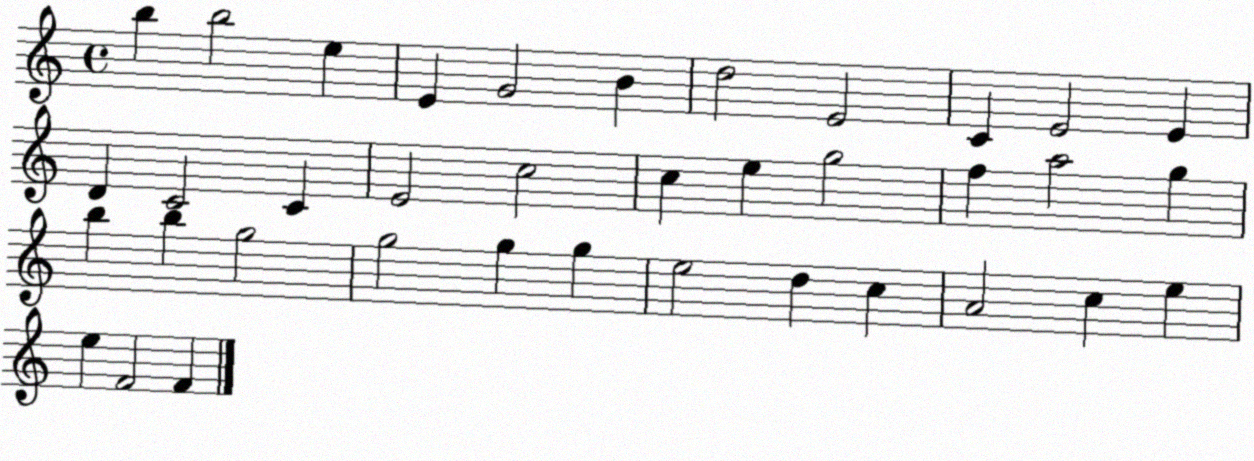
X:1
T:
M:C
L:1/8
K:C
b2 b4 e2 | E2 G4 B2 | d4 E4 | C2 E4 E2 |
D2 C4 C2 | E4 c4 | c2 e2 g4 | f2 a4 g2 |
b2 b2 g4 | g4 g2 g2 | e4 d2 c2 | A4 c2 e2 |
e2 F4 F2 |]